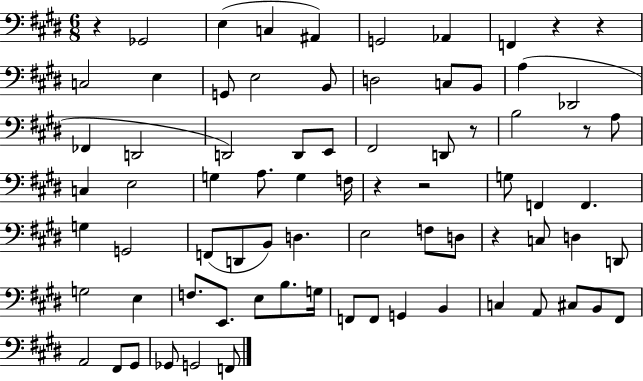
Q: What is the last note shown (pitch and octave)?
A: F2